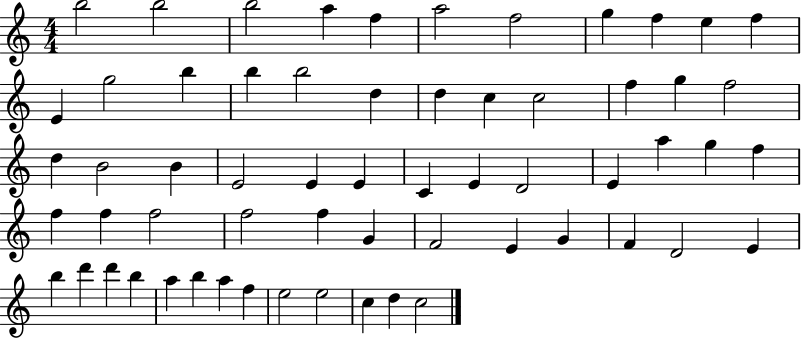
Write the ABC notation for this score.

X:1
T:
M:4/4
L:1/8
K:C
b4 b4 | b4 a2 f2 | a4 f4 | g2 f2 e2 f2 |
E2 g4 b2 | b2 b4 d2 | d2 c2 c4 | f2 g2 f4 |
d2 B4 B2 | E4 E2 E2 | C2 E2 D4 | E2 a2 g2 f2 |
f2 f2 f4 | f4 f2 G2 | F4 E2 G2 | F2 D4 E2 |
b2 d'2 d'2 b2 | a2 b2 a2 f2 | e4 e4 | c2 d2 c4 |]